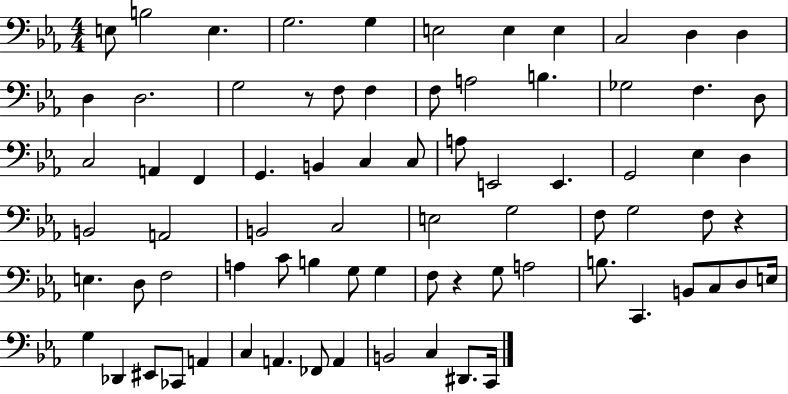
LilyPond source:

{
  \clef bass
  \numericTimeSignature
  \time 4/4
  \key ees \major
  e8 b2 e4. | g2. g4 | e2 e4 e4 | c2 d4 d4 | \break d4 d2. | g2 r8 f8 f4 | f8 a2 b4. | ges2 f4. d8 | \break c2 a,4 f,4 | g,4. b,4 c4 c8 | a8 e,2 e,4. | g,2 ees4 d4 | \break b,2 a,2 | b,2 c2 | e2 g2 | f8 g2 f8 r4 | \break e4. d8 f2 | a4 c'8 b4 g8 g4 | f8 r4 g8 a2 | b8. c,4. b,8 c8 d8 e16 | \break g4 des,4 eis,8 ces,8 a,4 | c4 a,4. fes,8 a,4 | b,2 c4 dis,8. c,16 | \bar "|."
}